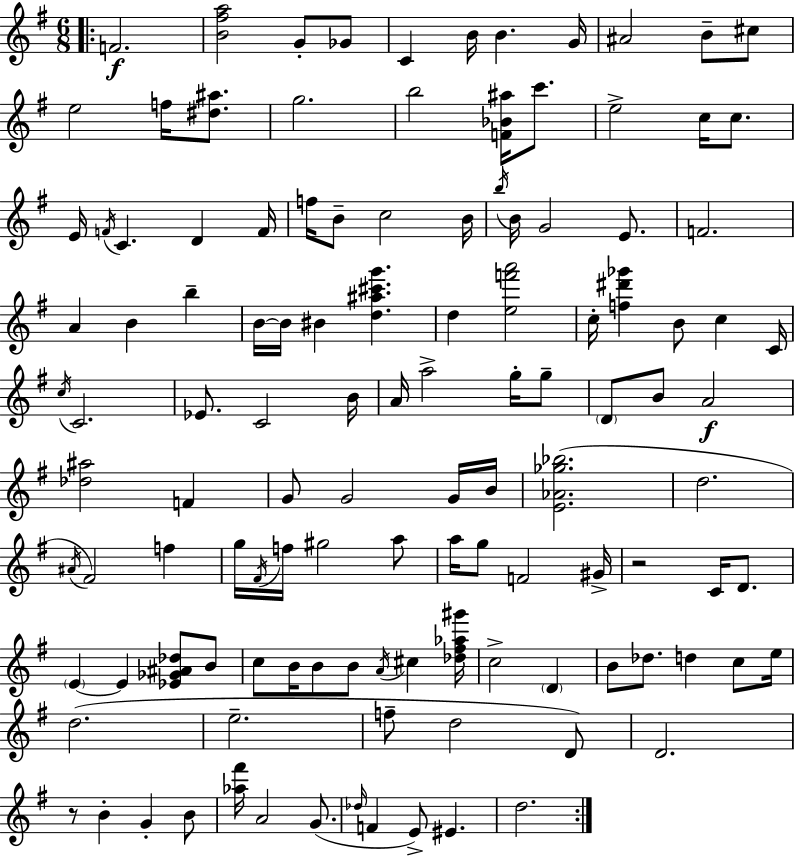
{
  \clef treble
  \numericTimeSignature
  \time 6/8
  \key g \major
  \repeat volta 2 { \bar ".|:" f'2.\f | <b' fis'' a''>2 g'8-. ges'8 | c'4 b'16 b'4. g'16 | ais'2 b'8-- cis''8 | \break e''2 f''16 <dis'' ais''>8. | g''2. | b''2 <f' bes' ais''>16 c'''8. | e''2-> c''16 c''8. | \break e'16 \acciaccatura { f'16 } c'4. d'4 f'16 | f''16 b'8-- c''2 b'16 | \acciaccatura { b''16 } b'16 g'2 e'8. | f'2. | \break a'4 b'4 b''4-- | b'16~ b'16 bis'4 <d'' ais'' cis''' g'''>4. | d''4 <e'' f''' a'''>2 | c''16-. <f'' dis''' ges'''>4 b'8 c''4 c'16 | \break \acciaccatura { c''16 } c'2. | ees'8. c'2 b'16 | a'16 a''2-> g''16-. g''8-- | \parenthesize d'8 b'8 a'2\f | \break <des'' ais''>2 f'4 | g'8 g'2 g'16 b'16 | <e' aes' ges'' bes''>2.( | d''2. | \break \acciaccatura { ais'16 }) fis'2 f''4 | g''16 \acciaccatura { fis'16 } f''16 gis''2 a''8 | a''16 g''8 f'2 gis'16-> | r2 c'16 d'8. | \break \parenthesize e'4~ e'4 <ees' ges' ais' des''>8 b'8 | c''8 b'16 b'8 b'8 \acciaccatura { a'16 } cis''4 <des'' fis'' aes'' gis'''>16 | c''2-> \parenthesize d'4 | b'8 des''8. d''4 c''8 e''16 | \break d''2.( | e''2.-- | f''8-- d''2 d'8) | d'2. | \break r8 b'4-. g'4-. b'8 | <aes'' fis'''>16 a'2 g'8.( | \grace { des''16 } f'4 e'8->) eis'4. | d''2. | \break }
}